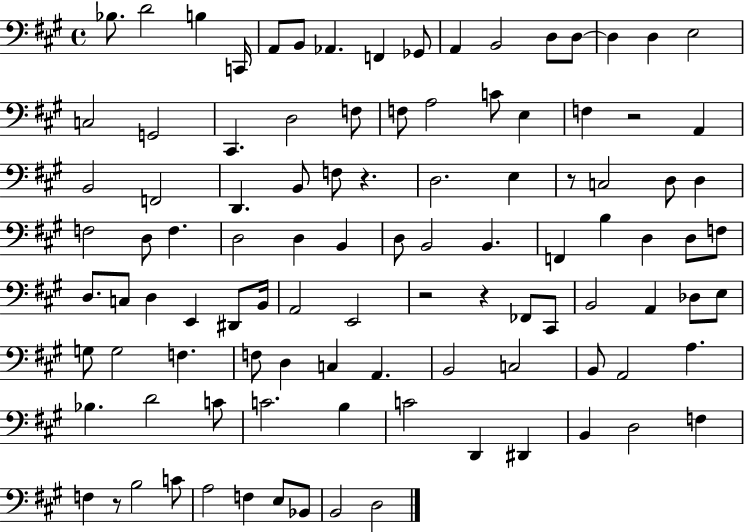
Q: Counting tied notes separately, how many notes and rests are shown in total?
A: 103